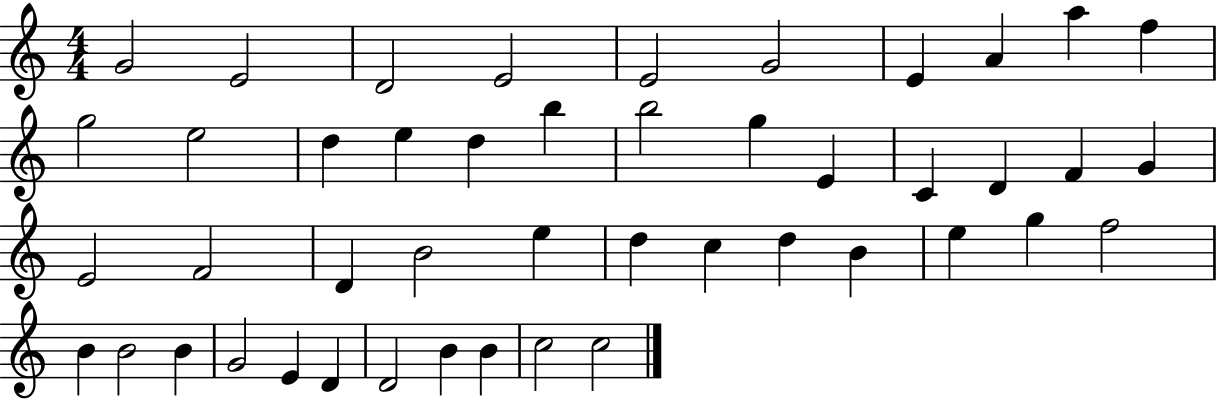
X:1
T:
M:4/4
L:1/8
K:C
G4 E4 | D4 E4 | E4 G4 | E2 A2 a2 f2 |
g4 e4 | d2 e2 d2 b2 | b4 g2 E2 | C2 D2 F2 G2 |
E4 F4 | D2 B4 e2 | d2 c2 d2 B2 | e2 g2 f4 |
B2 B4 B2 | G4 E2 D2 | D4 B2 B2 | c4 c4 |]